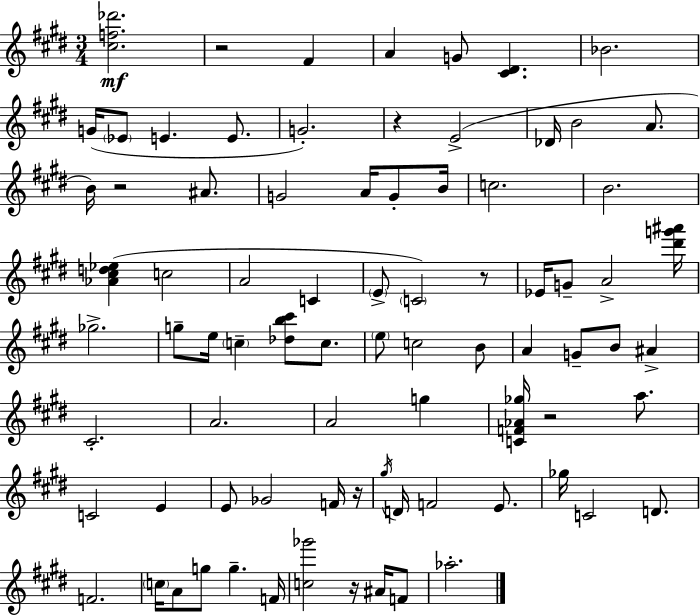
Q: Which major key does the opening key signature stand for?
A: E major